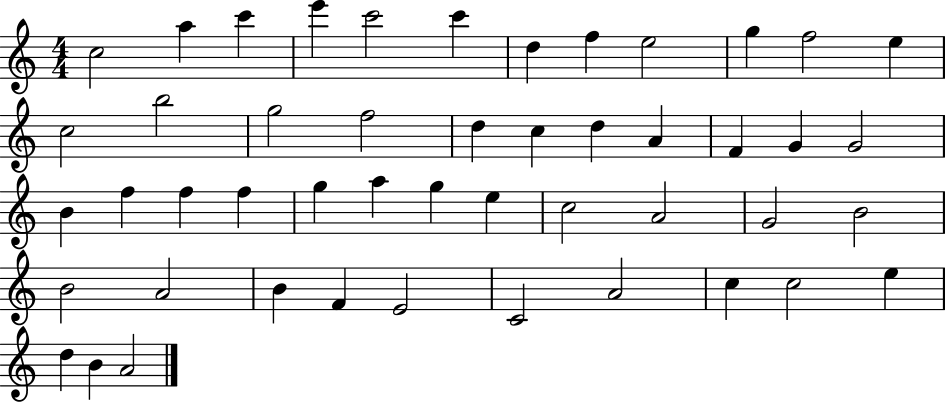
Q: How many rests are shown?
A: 0